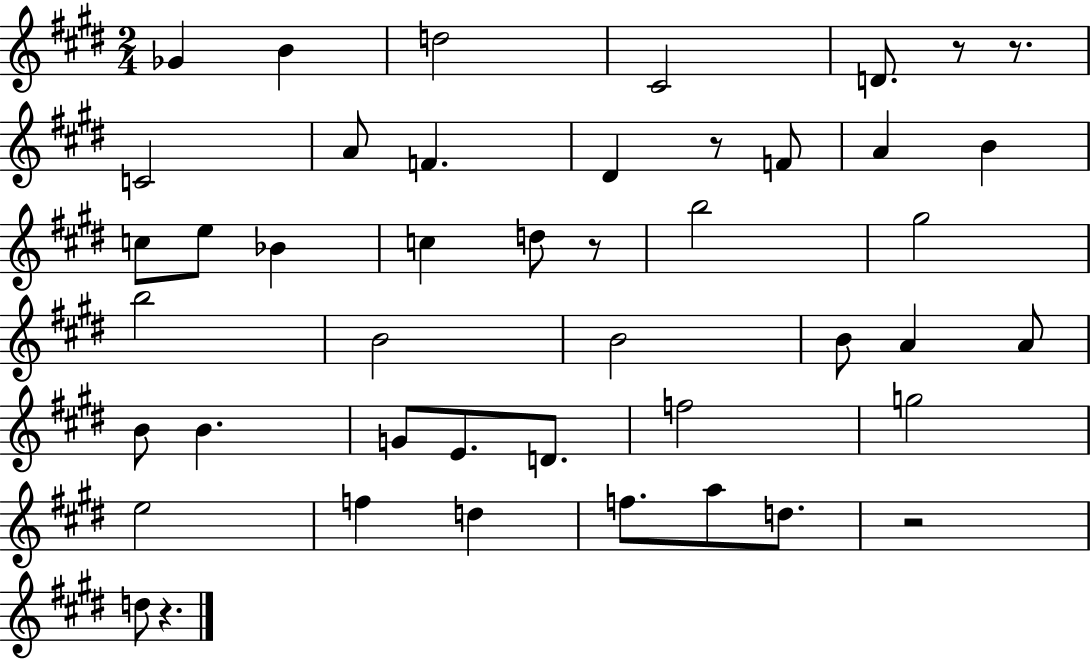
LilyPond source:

{
  \clef treble
  \numericTimeSignature
  \time 2/4
  \key e \major
  ges'4 b'4 | d''2 | cis'2 | d'8. r8 r8. | \break c'2 | a'8 f'4. | dis'4 r8 f'8 | a'4 b'4 | \break c''8 e''8 bes'4 | c''4 d''8 r8 | b''2 | gis''2 | \break b''2 | b'2 | b'2 | b'8 a'4 a'8 | \break b'8 b'4. | g'8 e'8. d'8. | f''2 | g''2 | \break e''2 | f''4 d''4 | f''8. a''8 d''8. | r2 | \break d''8 r4. | \bar "|."
}